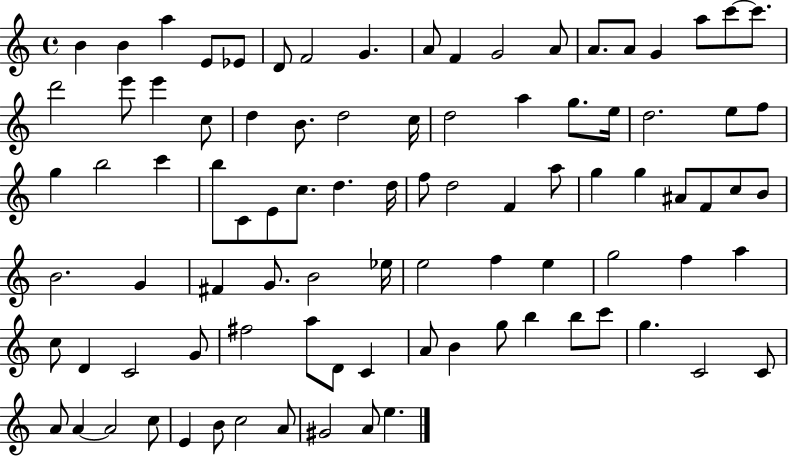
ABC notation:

X:1
T:
M:C
L:1/8
K:C
B2 B2 a2 E _E | D F4 G3 | A F2 G4 A | A3/2 A G2 a c'- c'3/2 |
d'4 e' e'2 c | d2 B3/2 d4 c/2 | d4 a2 g3/2 e/2 | d6 e f |
g2 b4 c'2 | b C E c3/2 d3 d/2 | f d4 F2 a | g2 g2 ^A F c B |
B6 G2 | ^F2 G3/2 B4 _e/2 | e4 f2 e2 | g4 f2 a2 |
c D2 C4 G | ^f4 a D C2 | A B2 g b2 b c' | g3 C4 C |
A A2- A4 c | E2 B c4 A | ^G4 A e3 |]